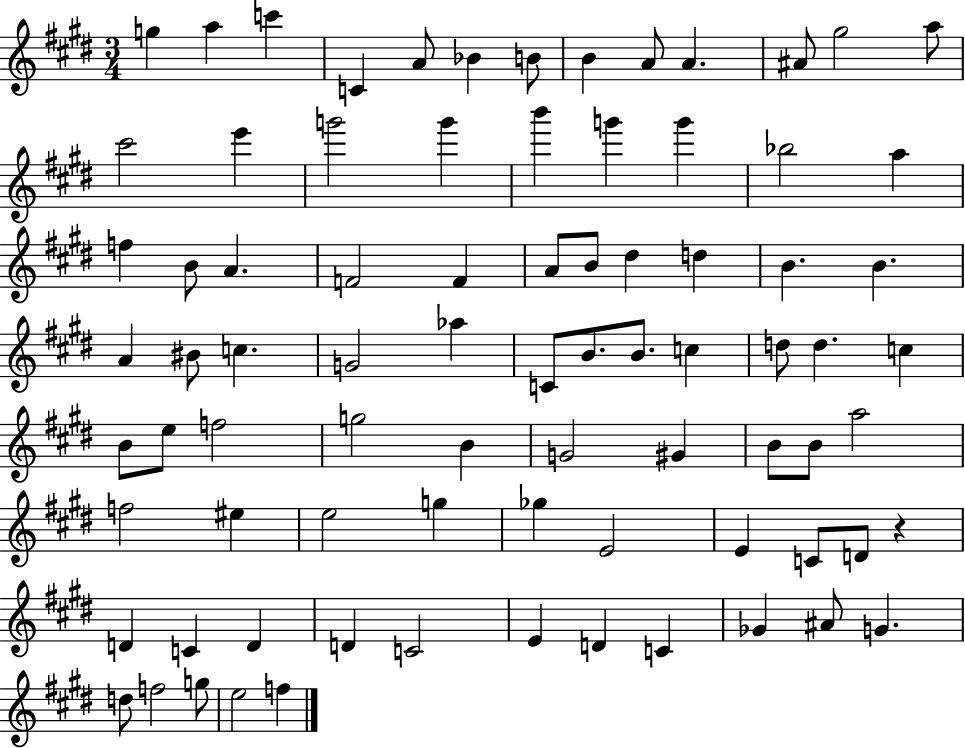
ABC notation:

X:1
T:
M:3/4
L:1/8
K:E
=g2 a2 =c'2 | =C2 A _B2 =B | B2 A A3 | ^A g4 =a |
c'4 e'2 | =g'4 =g'2 | b'2 =g'2 =g'2 | _b4 a2 |
=f2 B A3 | =F4 =F2 | A B d2 =d2 | B3 B3 |
A2 ^B =c3 | =G4 _a2 | =C B3/2 B3/2 =c2 | =d =d3 =c2 |
B e =f4 | =g4 B2 | =G4 ^G2 | B B a4 |
=f4 ^e2 | e4 =g2 | _g2 E4 | E2 =C =D z2 |
=D2 =C2 =D2 | =D2 =C4 | E2 =D2 =C2 | _G2 ^A =G3 |
=d =f4 =g | e4 =f2 |]